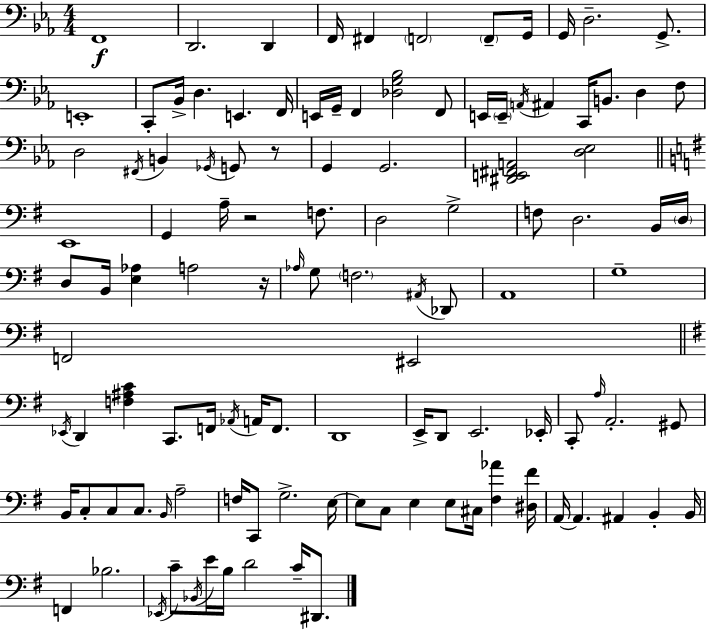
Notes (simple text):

F2/w D2/h. D2/q F2/s F#2/q F2/h F2/e G2/s G2/s D3/h. G2/e. E2/w C2/e Bb2/s D3/q. E2/q. F2/s E2/s G2/s F2/q [Db3,G3,Bb3]/h F2/e E2/s E2/s {A2/s} A#2/q C2/s B2/e. D3/q F3/e D3/h {F#2/s} B2/q {Gb2/s} G2/e R/e G2/q G2/h. [D#2,E2,F#2,A2]/h [D3,Eb3]/h E2/w G2/q A3/s R/h F3/e. D3/h G3/h F3/e D3/h. B2/s D3/s D3/e B2/s [E3,Ab3]/q A3/h R/s {Ab3/s} G3/e F3/h. {A#2/s} Db2/e A2/w G3/w F2/h E#2/h {Eb2/s} D2/q [F3,A#3,C4]/q C2/e. F2/s {Ab2/s} A2/s F2/e. D2/w E2/s D2/e E2/h. Eb2/s C2/e {A3/s} A2/h. G#2/e B2/s C3/e C3/e C3/e. {B2/s} A3/h F3/s C2/e G3/h. E3/s E3/e C3/e E3/q E3/e C#3/s [F#3,Ab4]/q [D#3,F#4]/s A2/s A2/q. A#2/q B2/q B2/s F2/q Bb3/h. {Eb2/s} C4/e {Bb2/s} E4/s B3/s D4/h C4/s D#2/e.